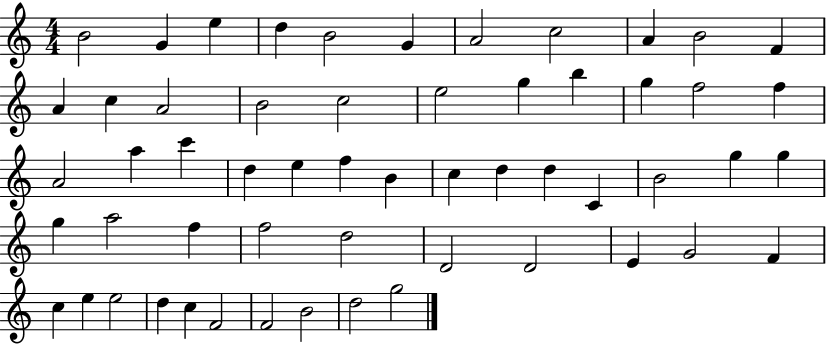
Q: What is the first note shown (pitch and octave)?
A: B4